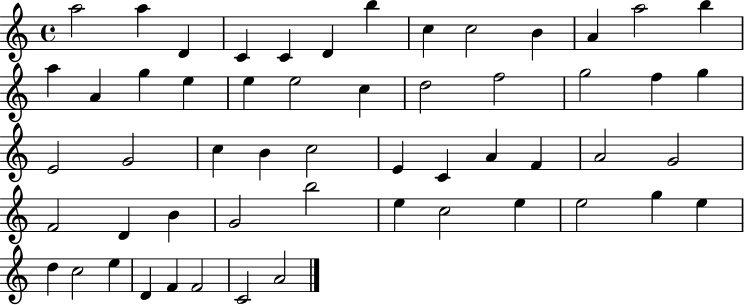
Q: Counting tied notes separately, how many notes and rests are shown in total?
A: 55